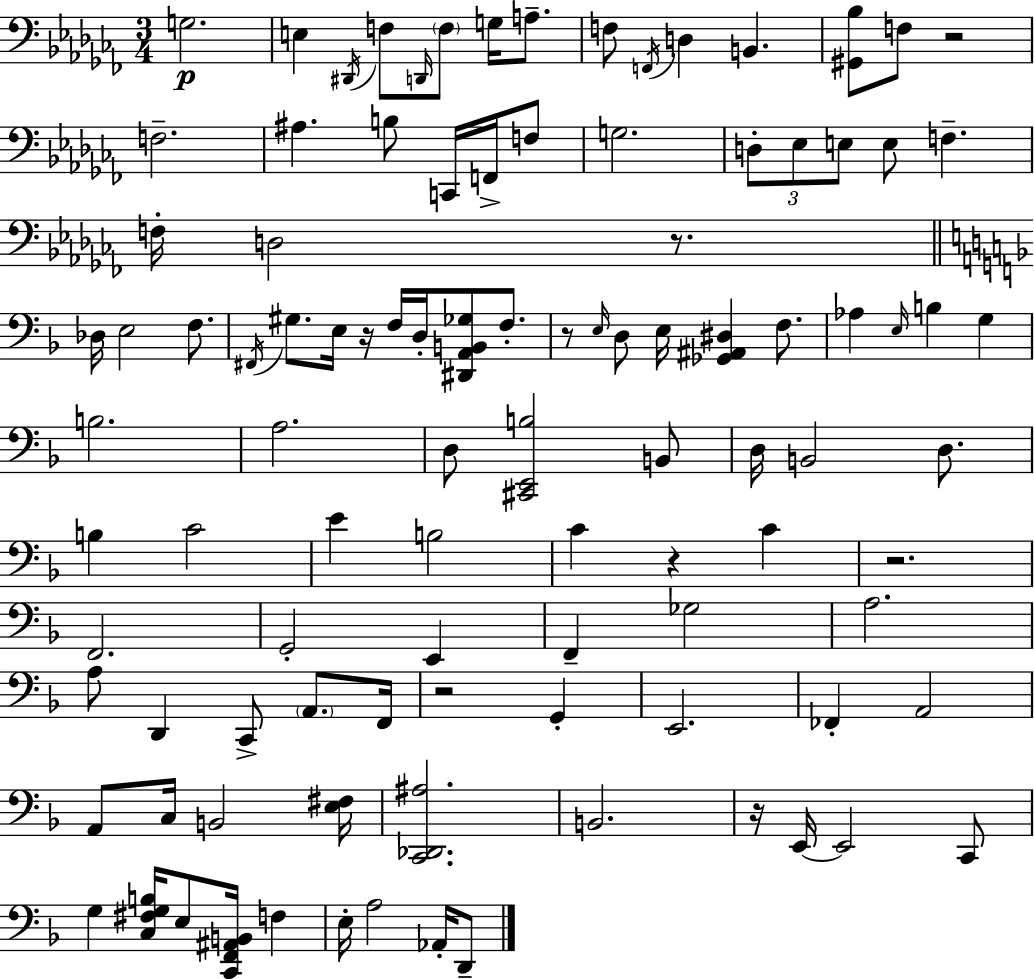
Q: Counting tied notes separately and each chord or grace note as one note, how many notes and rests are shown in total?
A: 102